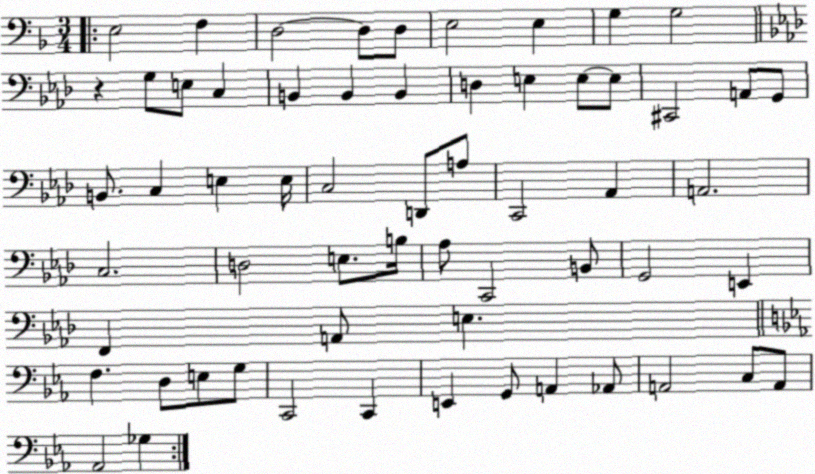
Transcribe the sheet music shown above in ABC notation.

X:1
T:
M:3/4
L:1/8
K:F clef=bass
|: E,4 F,2 | D,4- D, D, | E,4 E,2 | G,2 G,4 ||
K:Ab clef=bass
z2 G, =E, C,2 | =B,,2 =B,,2 =B,,2 | =D,2 =E,2 =E,- =E, | ^C,,4 =A,, G,, |
=B,,3/2 C,2 =E,2 =E,/2 | C,4 =D,, =A, | C,,4 A,,2 | =A,,6 |
C,6 | =D,4 =E,3/2 =B,/2 | A, C,,4 =B,, | G,,4 =E,,2 |
F,,2 =A,, =E,3 ||
K:Eb clef=bass
F,3 D, =E, G, | C,,4 C,,2 | =E,,2 G,, =A,,2 _A,, | =A,,4 C, =A,, |
A,,4 _G,2 :|